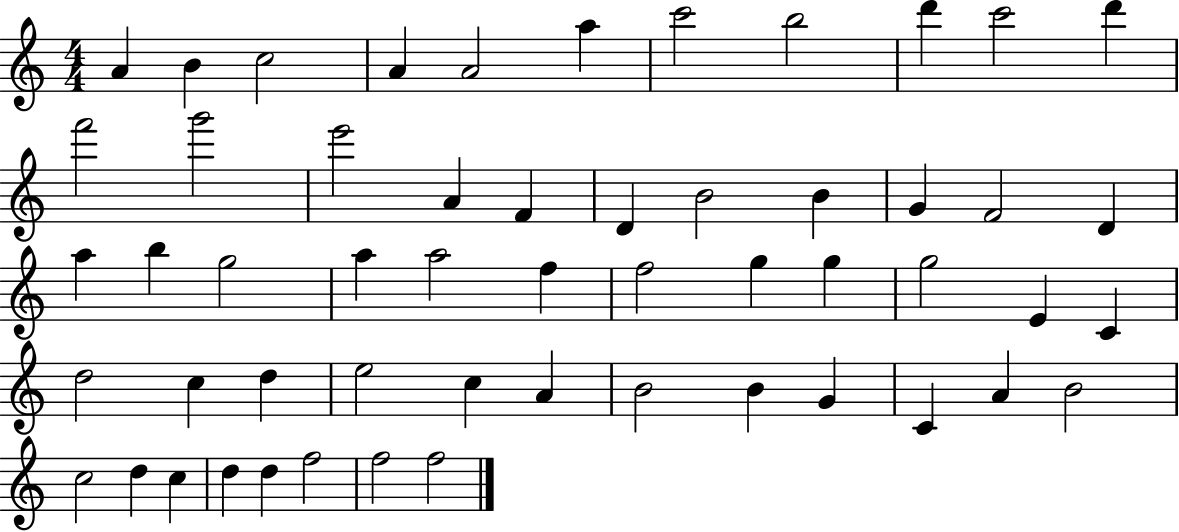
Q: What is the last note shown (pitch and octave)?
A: F5